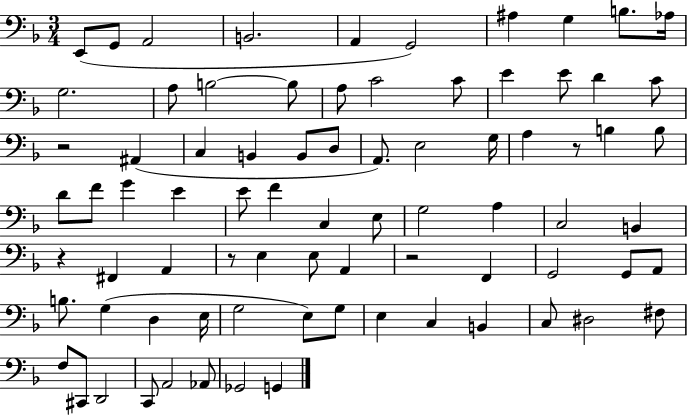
X:1
T:
M:3/4
L:1/8
K:F clef=bass
(E,, G,, A,,4 | =B,,6 | A,,2 G,,4) | ^A,2 G,2 =B,3/2 _A,/2 |
G,6 | A, =B,4- =B, | A, C4 C | E2 E D2 C |
z4 (^A,,2 | C,2 =B,,2 =B,, D, | A,,3/2) E,4 G,/2 | A,2 z =B,2 =B, |
D F G2 E2 | E F2 C,2 E, | G,4 A,2 | C,4 =B,,2 |
z2 ^F,,2 A,,2 | z E,2 E, A,,2 | z4 F,,2 | G,,4 G,, A,, |
=B,3/2 (G,2 D,2 E,/2 | G,4 E,) G, | E,2 C,2 =B,,2 | C, ^D,4 ^F, |
F, ^C,, D,,4 | C,, A,,4 _A,, | _G,,4 =G,,2 |]